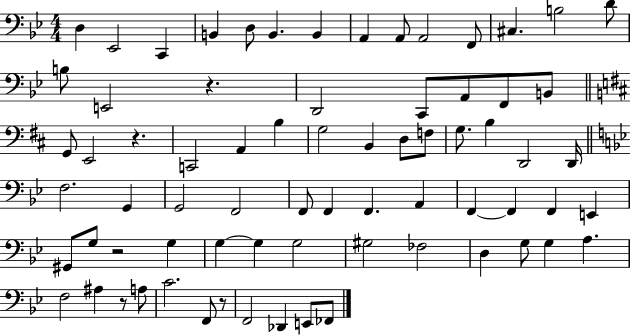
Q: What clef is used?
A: bass